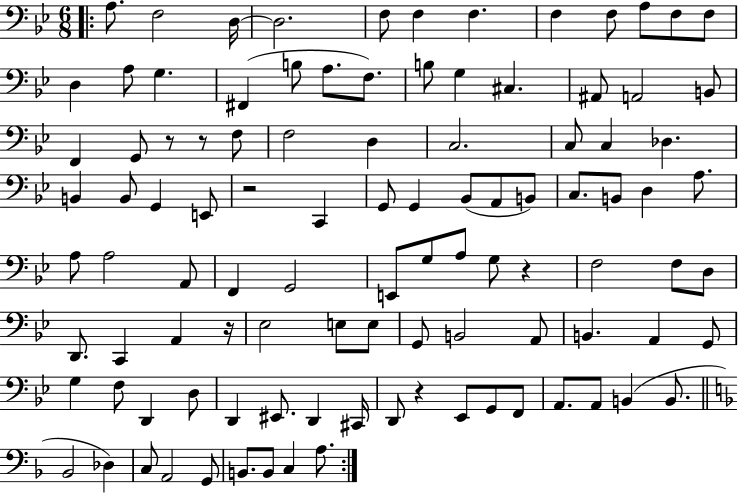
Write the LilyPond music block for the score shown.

{
  \clef bass
  \numericTimeSignature
  \time 6/8
  \key bes \major
  \repeat volta 2 { \bar ".|:" a8. f2 d16~ | d2. | f8 f4 f4. | f4 f8 a8 f8 f8 | \break d4 a8 g4. | fis,4( b8 a8. f8.) | b8 g4 cis4. | ais,8 a,2 b,8 | \break f,4 g,8 r8 r8 f8 | f2 d4 | c2. | c8 c4 des4. | \break b,4 b,8 g,4 e,8 | r2 c,4 | g,8 g,4 bes,8( a,8 b,8) | c8. b,8 d4 a8. | \break a8 a2 a,8 | f,4 g,2 | e,8 g8 a8 g8 r4 | f2 f8 d8 | \break d,8. c,4 a,4 r16 | ees2 e8 e8 | g,8 b,2 a,8 | b,4. a,4 g,8 | \break g4 f8 d,4 d8 | d,4 eis,8. d,4 cis,16 | d,8 r4 ees,8 g,8 f,8 | a,8. a,8 b,4( b,8. | \break \bar "||" \break \key f \major bes,2 des4) | c8 a,2 g,8 | b,8. b,8 c4 a8. | }
}